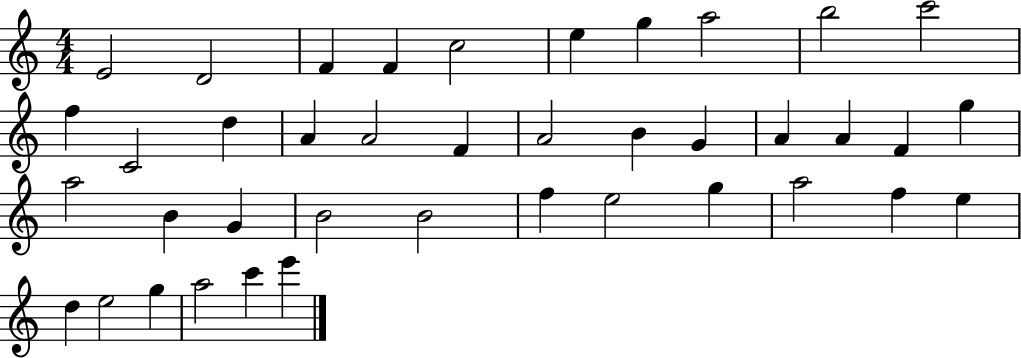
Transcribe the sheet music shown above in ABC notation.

X:1
T:
M:4/4
L:1/8
K:C
E4 D4 | F2 F2 c4 | e2 g2 a4 | b4 c'4 |
f2 C4 d2 | A2 A4 F2 | A4 B2 G2 | A2 A2 F2 g2 |
a4 B2 G2 | B4 B4 | f2 e4 g2 | a4 f2 e2 |
d2 e4 g2 | a4 c'2 e'2 |]